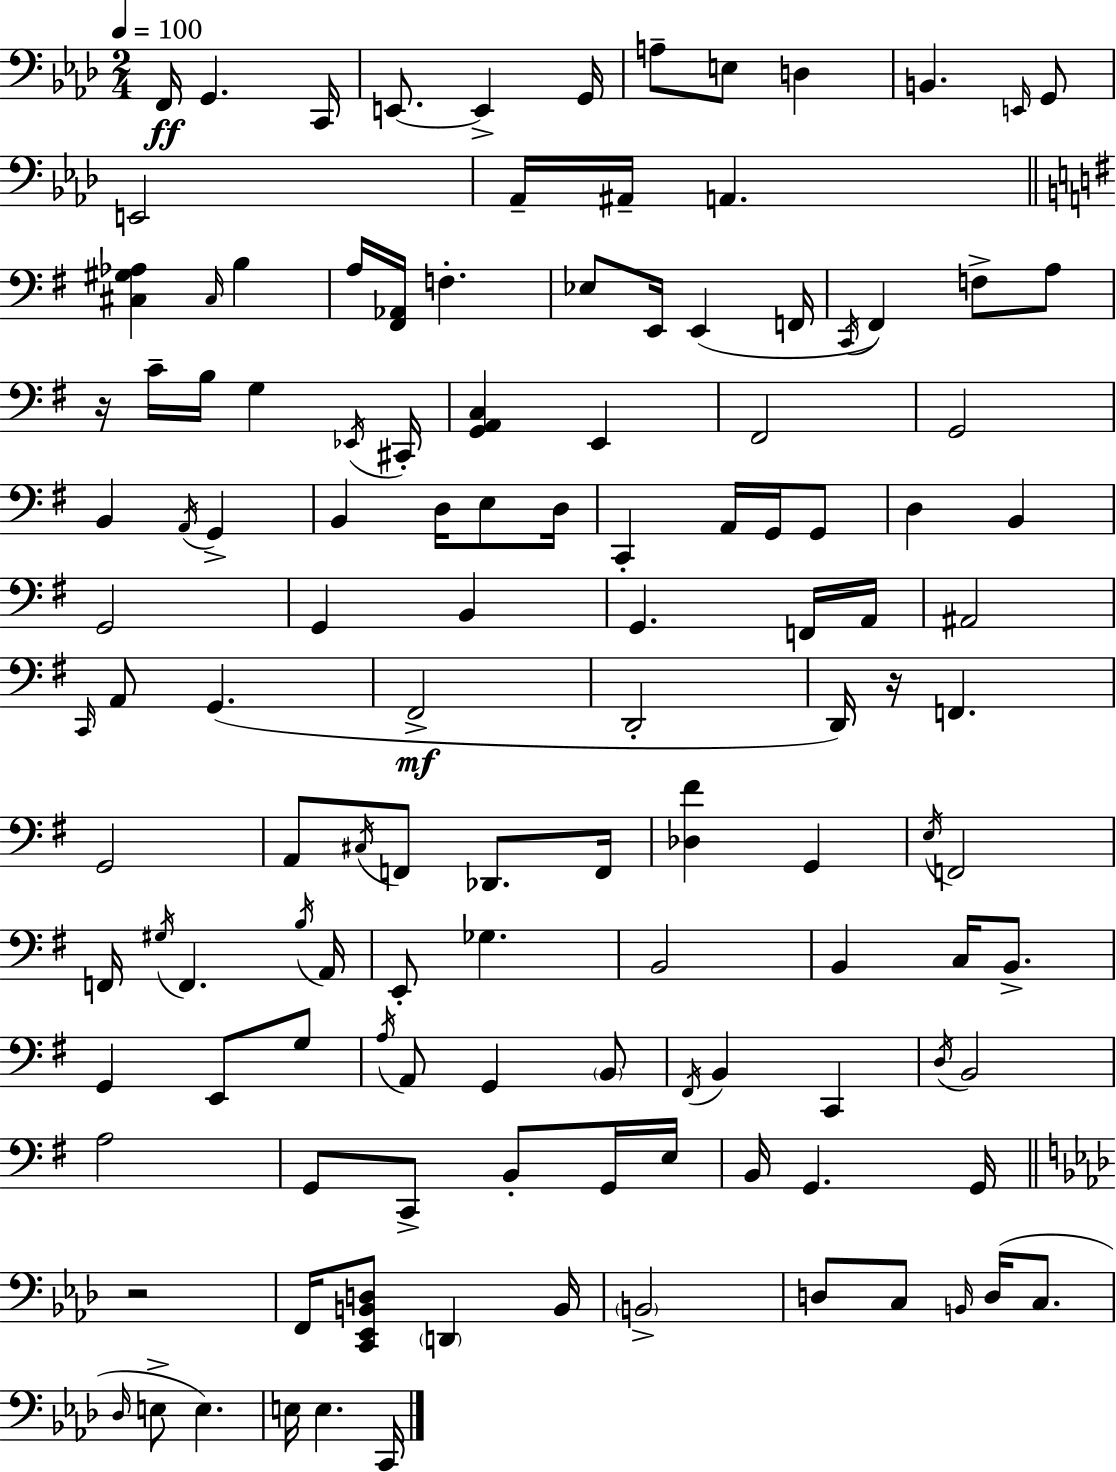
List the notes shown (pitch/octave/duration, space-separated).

F2/s G2/q. C2/s E2/e. E2/q G2/s A3/e E3/e D3/q B2/q. {E2/s} G2/e E2/h Ab2/s A#2/s A2/q. [C#3,G#3,Ab3]/q {C#3/s} B3/q A3/s [F#2,Ab2]/s F3/q. Eb3/e E2/s E2/q F2/s {C2/s} F#2/q F3/e A3/e R/s C4/s B3/s G3/q {Eb2/s} C#2/s [G2,A2,C3]/q E2/q F#2/h G2/h B2/q {A2/s} G2/q B2/q D3/s E3/e D3/s C2/q A2/s G2/s G2/e D3/q B2/q G2/h G2/q B2/q G2/q. F2/s A2/s A#2/h {C2/s} A2/e G2/q. F#2/h D2/h D2/s R/s F2/q. G2/h A2/e {C#3/s} F2/e Db2/e. F2/s [Db3,F#4]/q G2/q {E3/s} F2/h F2/s {G#3/s} F2/q. {B3/s} A2/s E2/e Gb3/q. B2/h B2/q C3/s B2/e. G2/q E2/e G3/e {A3/s} A2/e G2/q B2/e {F#2/s} B2/q C2/q {D3/s} B2/h A3/h G2/e C2/e B2/e G2/s E3/s B2/s G2/q. G2/s R/h F2/s [C2,Eb2,B2,D3]/e D2/q B2/s B2/h D3/e C3/e {B2/s} D3/s C3/e. {Db3/s} E3/e E3/q. E3/s E3/q. C2/s